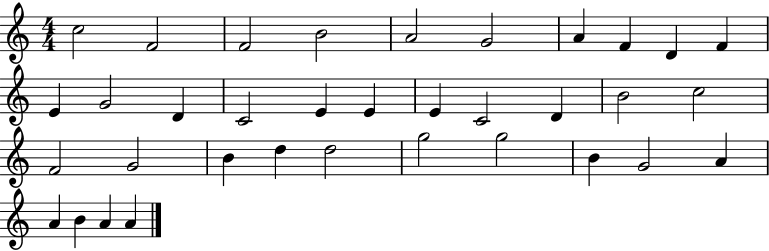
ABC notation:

X:1
T:
M:4/4
L:1/8
K:C
c4 F4 | F4 B4 | A4 G4 | A2 F2 D2 F2 |
E2 G4 D2 | C4 E2 E2 | E2 C4 D2 | B4 c4 |
F4 G4 | B2 d2 d4 | g4 g4 | B2 G4 A2 |
A2 B2 A2 A2 |]